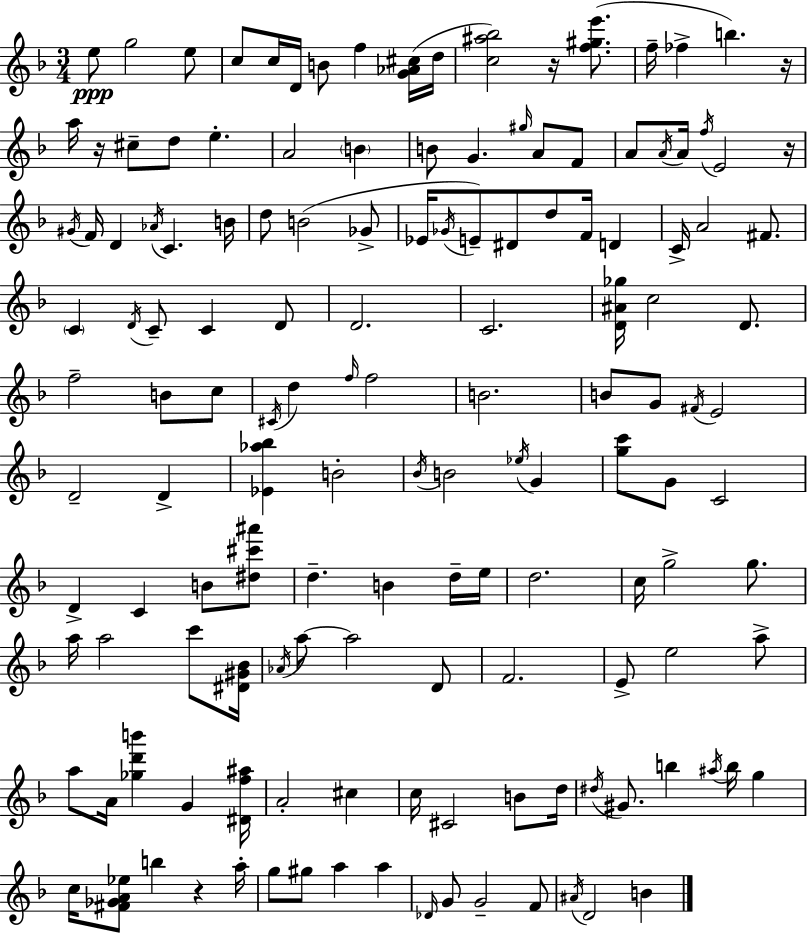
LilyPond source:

{
  \clef treble
  \numericTimeSignature
  \time 3/4
  \key d \minor
  e''8\ppp g''2 e''8 | c''8 c''16 d'16 b'8 f''4 <g' aes' cis''>16( d''16 | <c'' ais'' bes''>2) r16 <f'' gis'' e'''>8.( | f''16-- fes''4-> b''4.) r16 | \break a''16 r16 cis''8-- d''8 e''4.-. | a'2 \parenthesize b'4 | b'8 g'4. \grace { gis''16 } a'8 f'8 | a'8 \acciaccatura { a'16 } a'16 \acciaccatura { f''16 } e'2 r16 | \break \acciaccatura { gis'16 } f'16 d'4 \acciaccatura { aes'16 } c'4. b'16 | d''8 b'2( ges'8-> | ees'16 \acciaccatura { ges'16 }) e'8-- dis'8 d''8 f'16 d'4 | c'16-> a'2 fis'8. | \break \parenthesize c'4 \acciaccatura { d'16 } c'8-- c'4 d'8 | d'2. | c'2. | <d' ais' ges''>16 c''2 d'8. | \break f''2-- b'8 c''8 | \acciaccatura { cis'16 } d''4 \grace { f''16 } f''2 | b'2. | b'8 g'8 \acciaccatura { fis'16 } e'2 | \break d'2-- d'4-> | <ees' aes'' bes''>4 b'2-. | \acciaccatura { bes'16 } b'2 \acciaccatura { ees''16 } g'4 | <g'' c'''>8 g'8 c'2 | \break d'4-> c'4 b'8 <dis'' cis''' ais'''>8 | d''4.-- b'4 d''16-- e''16 | d''2. | c''16 g''2-> g''8. | \break a''16 a''2 c'''8 <dis' gis' bes'>16 | \acciaccatura { aes'16 } a''8~ a''2 d'8 | f'2. | e'8-> e''2 a''8-> | \break a''8 a'16 <ges'' d''' b'''>4 g'4 <dis' f'' ais''>16 | a'2-. cis''4 | c''16 cis'2 b'8 d''16 | \acciaccatura { dis''16 } gis'8. b''4 \acciaccatura { ais''16 } b''16 g''4 | \break c''16 <fis' ges' a' ees''>8 b''4 r4 a''16-. | g''8 gis''8 a''4 a''4 | \grace { des'16 } g'8 g'2-- f'8 | \acciaccatura { ais'16 } d'2 b'4 | \break \bar "|."
}